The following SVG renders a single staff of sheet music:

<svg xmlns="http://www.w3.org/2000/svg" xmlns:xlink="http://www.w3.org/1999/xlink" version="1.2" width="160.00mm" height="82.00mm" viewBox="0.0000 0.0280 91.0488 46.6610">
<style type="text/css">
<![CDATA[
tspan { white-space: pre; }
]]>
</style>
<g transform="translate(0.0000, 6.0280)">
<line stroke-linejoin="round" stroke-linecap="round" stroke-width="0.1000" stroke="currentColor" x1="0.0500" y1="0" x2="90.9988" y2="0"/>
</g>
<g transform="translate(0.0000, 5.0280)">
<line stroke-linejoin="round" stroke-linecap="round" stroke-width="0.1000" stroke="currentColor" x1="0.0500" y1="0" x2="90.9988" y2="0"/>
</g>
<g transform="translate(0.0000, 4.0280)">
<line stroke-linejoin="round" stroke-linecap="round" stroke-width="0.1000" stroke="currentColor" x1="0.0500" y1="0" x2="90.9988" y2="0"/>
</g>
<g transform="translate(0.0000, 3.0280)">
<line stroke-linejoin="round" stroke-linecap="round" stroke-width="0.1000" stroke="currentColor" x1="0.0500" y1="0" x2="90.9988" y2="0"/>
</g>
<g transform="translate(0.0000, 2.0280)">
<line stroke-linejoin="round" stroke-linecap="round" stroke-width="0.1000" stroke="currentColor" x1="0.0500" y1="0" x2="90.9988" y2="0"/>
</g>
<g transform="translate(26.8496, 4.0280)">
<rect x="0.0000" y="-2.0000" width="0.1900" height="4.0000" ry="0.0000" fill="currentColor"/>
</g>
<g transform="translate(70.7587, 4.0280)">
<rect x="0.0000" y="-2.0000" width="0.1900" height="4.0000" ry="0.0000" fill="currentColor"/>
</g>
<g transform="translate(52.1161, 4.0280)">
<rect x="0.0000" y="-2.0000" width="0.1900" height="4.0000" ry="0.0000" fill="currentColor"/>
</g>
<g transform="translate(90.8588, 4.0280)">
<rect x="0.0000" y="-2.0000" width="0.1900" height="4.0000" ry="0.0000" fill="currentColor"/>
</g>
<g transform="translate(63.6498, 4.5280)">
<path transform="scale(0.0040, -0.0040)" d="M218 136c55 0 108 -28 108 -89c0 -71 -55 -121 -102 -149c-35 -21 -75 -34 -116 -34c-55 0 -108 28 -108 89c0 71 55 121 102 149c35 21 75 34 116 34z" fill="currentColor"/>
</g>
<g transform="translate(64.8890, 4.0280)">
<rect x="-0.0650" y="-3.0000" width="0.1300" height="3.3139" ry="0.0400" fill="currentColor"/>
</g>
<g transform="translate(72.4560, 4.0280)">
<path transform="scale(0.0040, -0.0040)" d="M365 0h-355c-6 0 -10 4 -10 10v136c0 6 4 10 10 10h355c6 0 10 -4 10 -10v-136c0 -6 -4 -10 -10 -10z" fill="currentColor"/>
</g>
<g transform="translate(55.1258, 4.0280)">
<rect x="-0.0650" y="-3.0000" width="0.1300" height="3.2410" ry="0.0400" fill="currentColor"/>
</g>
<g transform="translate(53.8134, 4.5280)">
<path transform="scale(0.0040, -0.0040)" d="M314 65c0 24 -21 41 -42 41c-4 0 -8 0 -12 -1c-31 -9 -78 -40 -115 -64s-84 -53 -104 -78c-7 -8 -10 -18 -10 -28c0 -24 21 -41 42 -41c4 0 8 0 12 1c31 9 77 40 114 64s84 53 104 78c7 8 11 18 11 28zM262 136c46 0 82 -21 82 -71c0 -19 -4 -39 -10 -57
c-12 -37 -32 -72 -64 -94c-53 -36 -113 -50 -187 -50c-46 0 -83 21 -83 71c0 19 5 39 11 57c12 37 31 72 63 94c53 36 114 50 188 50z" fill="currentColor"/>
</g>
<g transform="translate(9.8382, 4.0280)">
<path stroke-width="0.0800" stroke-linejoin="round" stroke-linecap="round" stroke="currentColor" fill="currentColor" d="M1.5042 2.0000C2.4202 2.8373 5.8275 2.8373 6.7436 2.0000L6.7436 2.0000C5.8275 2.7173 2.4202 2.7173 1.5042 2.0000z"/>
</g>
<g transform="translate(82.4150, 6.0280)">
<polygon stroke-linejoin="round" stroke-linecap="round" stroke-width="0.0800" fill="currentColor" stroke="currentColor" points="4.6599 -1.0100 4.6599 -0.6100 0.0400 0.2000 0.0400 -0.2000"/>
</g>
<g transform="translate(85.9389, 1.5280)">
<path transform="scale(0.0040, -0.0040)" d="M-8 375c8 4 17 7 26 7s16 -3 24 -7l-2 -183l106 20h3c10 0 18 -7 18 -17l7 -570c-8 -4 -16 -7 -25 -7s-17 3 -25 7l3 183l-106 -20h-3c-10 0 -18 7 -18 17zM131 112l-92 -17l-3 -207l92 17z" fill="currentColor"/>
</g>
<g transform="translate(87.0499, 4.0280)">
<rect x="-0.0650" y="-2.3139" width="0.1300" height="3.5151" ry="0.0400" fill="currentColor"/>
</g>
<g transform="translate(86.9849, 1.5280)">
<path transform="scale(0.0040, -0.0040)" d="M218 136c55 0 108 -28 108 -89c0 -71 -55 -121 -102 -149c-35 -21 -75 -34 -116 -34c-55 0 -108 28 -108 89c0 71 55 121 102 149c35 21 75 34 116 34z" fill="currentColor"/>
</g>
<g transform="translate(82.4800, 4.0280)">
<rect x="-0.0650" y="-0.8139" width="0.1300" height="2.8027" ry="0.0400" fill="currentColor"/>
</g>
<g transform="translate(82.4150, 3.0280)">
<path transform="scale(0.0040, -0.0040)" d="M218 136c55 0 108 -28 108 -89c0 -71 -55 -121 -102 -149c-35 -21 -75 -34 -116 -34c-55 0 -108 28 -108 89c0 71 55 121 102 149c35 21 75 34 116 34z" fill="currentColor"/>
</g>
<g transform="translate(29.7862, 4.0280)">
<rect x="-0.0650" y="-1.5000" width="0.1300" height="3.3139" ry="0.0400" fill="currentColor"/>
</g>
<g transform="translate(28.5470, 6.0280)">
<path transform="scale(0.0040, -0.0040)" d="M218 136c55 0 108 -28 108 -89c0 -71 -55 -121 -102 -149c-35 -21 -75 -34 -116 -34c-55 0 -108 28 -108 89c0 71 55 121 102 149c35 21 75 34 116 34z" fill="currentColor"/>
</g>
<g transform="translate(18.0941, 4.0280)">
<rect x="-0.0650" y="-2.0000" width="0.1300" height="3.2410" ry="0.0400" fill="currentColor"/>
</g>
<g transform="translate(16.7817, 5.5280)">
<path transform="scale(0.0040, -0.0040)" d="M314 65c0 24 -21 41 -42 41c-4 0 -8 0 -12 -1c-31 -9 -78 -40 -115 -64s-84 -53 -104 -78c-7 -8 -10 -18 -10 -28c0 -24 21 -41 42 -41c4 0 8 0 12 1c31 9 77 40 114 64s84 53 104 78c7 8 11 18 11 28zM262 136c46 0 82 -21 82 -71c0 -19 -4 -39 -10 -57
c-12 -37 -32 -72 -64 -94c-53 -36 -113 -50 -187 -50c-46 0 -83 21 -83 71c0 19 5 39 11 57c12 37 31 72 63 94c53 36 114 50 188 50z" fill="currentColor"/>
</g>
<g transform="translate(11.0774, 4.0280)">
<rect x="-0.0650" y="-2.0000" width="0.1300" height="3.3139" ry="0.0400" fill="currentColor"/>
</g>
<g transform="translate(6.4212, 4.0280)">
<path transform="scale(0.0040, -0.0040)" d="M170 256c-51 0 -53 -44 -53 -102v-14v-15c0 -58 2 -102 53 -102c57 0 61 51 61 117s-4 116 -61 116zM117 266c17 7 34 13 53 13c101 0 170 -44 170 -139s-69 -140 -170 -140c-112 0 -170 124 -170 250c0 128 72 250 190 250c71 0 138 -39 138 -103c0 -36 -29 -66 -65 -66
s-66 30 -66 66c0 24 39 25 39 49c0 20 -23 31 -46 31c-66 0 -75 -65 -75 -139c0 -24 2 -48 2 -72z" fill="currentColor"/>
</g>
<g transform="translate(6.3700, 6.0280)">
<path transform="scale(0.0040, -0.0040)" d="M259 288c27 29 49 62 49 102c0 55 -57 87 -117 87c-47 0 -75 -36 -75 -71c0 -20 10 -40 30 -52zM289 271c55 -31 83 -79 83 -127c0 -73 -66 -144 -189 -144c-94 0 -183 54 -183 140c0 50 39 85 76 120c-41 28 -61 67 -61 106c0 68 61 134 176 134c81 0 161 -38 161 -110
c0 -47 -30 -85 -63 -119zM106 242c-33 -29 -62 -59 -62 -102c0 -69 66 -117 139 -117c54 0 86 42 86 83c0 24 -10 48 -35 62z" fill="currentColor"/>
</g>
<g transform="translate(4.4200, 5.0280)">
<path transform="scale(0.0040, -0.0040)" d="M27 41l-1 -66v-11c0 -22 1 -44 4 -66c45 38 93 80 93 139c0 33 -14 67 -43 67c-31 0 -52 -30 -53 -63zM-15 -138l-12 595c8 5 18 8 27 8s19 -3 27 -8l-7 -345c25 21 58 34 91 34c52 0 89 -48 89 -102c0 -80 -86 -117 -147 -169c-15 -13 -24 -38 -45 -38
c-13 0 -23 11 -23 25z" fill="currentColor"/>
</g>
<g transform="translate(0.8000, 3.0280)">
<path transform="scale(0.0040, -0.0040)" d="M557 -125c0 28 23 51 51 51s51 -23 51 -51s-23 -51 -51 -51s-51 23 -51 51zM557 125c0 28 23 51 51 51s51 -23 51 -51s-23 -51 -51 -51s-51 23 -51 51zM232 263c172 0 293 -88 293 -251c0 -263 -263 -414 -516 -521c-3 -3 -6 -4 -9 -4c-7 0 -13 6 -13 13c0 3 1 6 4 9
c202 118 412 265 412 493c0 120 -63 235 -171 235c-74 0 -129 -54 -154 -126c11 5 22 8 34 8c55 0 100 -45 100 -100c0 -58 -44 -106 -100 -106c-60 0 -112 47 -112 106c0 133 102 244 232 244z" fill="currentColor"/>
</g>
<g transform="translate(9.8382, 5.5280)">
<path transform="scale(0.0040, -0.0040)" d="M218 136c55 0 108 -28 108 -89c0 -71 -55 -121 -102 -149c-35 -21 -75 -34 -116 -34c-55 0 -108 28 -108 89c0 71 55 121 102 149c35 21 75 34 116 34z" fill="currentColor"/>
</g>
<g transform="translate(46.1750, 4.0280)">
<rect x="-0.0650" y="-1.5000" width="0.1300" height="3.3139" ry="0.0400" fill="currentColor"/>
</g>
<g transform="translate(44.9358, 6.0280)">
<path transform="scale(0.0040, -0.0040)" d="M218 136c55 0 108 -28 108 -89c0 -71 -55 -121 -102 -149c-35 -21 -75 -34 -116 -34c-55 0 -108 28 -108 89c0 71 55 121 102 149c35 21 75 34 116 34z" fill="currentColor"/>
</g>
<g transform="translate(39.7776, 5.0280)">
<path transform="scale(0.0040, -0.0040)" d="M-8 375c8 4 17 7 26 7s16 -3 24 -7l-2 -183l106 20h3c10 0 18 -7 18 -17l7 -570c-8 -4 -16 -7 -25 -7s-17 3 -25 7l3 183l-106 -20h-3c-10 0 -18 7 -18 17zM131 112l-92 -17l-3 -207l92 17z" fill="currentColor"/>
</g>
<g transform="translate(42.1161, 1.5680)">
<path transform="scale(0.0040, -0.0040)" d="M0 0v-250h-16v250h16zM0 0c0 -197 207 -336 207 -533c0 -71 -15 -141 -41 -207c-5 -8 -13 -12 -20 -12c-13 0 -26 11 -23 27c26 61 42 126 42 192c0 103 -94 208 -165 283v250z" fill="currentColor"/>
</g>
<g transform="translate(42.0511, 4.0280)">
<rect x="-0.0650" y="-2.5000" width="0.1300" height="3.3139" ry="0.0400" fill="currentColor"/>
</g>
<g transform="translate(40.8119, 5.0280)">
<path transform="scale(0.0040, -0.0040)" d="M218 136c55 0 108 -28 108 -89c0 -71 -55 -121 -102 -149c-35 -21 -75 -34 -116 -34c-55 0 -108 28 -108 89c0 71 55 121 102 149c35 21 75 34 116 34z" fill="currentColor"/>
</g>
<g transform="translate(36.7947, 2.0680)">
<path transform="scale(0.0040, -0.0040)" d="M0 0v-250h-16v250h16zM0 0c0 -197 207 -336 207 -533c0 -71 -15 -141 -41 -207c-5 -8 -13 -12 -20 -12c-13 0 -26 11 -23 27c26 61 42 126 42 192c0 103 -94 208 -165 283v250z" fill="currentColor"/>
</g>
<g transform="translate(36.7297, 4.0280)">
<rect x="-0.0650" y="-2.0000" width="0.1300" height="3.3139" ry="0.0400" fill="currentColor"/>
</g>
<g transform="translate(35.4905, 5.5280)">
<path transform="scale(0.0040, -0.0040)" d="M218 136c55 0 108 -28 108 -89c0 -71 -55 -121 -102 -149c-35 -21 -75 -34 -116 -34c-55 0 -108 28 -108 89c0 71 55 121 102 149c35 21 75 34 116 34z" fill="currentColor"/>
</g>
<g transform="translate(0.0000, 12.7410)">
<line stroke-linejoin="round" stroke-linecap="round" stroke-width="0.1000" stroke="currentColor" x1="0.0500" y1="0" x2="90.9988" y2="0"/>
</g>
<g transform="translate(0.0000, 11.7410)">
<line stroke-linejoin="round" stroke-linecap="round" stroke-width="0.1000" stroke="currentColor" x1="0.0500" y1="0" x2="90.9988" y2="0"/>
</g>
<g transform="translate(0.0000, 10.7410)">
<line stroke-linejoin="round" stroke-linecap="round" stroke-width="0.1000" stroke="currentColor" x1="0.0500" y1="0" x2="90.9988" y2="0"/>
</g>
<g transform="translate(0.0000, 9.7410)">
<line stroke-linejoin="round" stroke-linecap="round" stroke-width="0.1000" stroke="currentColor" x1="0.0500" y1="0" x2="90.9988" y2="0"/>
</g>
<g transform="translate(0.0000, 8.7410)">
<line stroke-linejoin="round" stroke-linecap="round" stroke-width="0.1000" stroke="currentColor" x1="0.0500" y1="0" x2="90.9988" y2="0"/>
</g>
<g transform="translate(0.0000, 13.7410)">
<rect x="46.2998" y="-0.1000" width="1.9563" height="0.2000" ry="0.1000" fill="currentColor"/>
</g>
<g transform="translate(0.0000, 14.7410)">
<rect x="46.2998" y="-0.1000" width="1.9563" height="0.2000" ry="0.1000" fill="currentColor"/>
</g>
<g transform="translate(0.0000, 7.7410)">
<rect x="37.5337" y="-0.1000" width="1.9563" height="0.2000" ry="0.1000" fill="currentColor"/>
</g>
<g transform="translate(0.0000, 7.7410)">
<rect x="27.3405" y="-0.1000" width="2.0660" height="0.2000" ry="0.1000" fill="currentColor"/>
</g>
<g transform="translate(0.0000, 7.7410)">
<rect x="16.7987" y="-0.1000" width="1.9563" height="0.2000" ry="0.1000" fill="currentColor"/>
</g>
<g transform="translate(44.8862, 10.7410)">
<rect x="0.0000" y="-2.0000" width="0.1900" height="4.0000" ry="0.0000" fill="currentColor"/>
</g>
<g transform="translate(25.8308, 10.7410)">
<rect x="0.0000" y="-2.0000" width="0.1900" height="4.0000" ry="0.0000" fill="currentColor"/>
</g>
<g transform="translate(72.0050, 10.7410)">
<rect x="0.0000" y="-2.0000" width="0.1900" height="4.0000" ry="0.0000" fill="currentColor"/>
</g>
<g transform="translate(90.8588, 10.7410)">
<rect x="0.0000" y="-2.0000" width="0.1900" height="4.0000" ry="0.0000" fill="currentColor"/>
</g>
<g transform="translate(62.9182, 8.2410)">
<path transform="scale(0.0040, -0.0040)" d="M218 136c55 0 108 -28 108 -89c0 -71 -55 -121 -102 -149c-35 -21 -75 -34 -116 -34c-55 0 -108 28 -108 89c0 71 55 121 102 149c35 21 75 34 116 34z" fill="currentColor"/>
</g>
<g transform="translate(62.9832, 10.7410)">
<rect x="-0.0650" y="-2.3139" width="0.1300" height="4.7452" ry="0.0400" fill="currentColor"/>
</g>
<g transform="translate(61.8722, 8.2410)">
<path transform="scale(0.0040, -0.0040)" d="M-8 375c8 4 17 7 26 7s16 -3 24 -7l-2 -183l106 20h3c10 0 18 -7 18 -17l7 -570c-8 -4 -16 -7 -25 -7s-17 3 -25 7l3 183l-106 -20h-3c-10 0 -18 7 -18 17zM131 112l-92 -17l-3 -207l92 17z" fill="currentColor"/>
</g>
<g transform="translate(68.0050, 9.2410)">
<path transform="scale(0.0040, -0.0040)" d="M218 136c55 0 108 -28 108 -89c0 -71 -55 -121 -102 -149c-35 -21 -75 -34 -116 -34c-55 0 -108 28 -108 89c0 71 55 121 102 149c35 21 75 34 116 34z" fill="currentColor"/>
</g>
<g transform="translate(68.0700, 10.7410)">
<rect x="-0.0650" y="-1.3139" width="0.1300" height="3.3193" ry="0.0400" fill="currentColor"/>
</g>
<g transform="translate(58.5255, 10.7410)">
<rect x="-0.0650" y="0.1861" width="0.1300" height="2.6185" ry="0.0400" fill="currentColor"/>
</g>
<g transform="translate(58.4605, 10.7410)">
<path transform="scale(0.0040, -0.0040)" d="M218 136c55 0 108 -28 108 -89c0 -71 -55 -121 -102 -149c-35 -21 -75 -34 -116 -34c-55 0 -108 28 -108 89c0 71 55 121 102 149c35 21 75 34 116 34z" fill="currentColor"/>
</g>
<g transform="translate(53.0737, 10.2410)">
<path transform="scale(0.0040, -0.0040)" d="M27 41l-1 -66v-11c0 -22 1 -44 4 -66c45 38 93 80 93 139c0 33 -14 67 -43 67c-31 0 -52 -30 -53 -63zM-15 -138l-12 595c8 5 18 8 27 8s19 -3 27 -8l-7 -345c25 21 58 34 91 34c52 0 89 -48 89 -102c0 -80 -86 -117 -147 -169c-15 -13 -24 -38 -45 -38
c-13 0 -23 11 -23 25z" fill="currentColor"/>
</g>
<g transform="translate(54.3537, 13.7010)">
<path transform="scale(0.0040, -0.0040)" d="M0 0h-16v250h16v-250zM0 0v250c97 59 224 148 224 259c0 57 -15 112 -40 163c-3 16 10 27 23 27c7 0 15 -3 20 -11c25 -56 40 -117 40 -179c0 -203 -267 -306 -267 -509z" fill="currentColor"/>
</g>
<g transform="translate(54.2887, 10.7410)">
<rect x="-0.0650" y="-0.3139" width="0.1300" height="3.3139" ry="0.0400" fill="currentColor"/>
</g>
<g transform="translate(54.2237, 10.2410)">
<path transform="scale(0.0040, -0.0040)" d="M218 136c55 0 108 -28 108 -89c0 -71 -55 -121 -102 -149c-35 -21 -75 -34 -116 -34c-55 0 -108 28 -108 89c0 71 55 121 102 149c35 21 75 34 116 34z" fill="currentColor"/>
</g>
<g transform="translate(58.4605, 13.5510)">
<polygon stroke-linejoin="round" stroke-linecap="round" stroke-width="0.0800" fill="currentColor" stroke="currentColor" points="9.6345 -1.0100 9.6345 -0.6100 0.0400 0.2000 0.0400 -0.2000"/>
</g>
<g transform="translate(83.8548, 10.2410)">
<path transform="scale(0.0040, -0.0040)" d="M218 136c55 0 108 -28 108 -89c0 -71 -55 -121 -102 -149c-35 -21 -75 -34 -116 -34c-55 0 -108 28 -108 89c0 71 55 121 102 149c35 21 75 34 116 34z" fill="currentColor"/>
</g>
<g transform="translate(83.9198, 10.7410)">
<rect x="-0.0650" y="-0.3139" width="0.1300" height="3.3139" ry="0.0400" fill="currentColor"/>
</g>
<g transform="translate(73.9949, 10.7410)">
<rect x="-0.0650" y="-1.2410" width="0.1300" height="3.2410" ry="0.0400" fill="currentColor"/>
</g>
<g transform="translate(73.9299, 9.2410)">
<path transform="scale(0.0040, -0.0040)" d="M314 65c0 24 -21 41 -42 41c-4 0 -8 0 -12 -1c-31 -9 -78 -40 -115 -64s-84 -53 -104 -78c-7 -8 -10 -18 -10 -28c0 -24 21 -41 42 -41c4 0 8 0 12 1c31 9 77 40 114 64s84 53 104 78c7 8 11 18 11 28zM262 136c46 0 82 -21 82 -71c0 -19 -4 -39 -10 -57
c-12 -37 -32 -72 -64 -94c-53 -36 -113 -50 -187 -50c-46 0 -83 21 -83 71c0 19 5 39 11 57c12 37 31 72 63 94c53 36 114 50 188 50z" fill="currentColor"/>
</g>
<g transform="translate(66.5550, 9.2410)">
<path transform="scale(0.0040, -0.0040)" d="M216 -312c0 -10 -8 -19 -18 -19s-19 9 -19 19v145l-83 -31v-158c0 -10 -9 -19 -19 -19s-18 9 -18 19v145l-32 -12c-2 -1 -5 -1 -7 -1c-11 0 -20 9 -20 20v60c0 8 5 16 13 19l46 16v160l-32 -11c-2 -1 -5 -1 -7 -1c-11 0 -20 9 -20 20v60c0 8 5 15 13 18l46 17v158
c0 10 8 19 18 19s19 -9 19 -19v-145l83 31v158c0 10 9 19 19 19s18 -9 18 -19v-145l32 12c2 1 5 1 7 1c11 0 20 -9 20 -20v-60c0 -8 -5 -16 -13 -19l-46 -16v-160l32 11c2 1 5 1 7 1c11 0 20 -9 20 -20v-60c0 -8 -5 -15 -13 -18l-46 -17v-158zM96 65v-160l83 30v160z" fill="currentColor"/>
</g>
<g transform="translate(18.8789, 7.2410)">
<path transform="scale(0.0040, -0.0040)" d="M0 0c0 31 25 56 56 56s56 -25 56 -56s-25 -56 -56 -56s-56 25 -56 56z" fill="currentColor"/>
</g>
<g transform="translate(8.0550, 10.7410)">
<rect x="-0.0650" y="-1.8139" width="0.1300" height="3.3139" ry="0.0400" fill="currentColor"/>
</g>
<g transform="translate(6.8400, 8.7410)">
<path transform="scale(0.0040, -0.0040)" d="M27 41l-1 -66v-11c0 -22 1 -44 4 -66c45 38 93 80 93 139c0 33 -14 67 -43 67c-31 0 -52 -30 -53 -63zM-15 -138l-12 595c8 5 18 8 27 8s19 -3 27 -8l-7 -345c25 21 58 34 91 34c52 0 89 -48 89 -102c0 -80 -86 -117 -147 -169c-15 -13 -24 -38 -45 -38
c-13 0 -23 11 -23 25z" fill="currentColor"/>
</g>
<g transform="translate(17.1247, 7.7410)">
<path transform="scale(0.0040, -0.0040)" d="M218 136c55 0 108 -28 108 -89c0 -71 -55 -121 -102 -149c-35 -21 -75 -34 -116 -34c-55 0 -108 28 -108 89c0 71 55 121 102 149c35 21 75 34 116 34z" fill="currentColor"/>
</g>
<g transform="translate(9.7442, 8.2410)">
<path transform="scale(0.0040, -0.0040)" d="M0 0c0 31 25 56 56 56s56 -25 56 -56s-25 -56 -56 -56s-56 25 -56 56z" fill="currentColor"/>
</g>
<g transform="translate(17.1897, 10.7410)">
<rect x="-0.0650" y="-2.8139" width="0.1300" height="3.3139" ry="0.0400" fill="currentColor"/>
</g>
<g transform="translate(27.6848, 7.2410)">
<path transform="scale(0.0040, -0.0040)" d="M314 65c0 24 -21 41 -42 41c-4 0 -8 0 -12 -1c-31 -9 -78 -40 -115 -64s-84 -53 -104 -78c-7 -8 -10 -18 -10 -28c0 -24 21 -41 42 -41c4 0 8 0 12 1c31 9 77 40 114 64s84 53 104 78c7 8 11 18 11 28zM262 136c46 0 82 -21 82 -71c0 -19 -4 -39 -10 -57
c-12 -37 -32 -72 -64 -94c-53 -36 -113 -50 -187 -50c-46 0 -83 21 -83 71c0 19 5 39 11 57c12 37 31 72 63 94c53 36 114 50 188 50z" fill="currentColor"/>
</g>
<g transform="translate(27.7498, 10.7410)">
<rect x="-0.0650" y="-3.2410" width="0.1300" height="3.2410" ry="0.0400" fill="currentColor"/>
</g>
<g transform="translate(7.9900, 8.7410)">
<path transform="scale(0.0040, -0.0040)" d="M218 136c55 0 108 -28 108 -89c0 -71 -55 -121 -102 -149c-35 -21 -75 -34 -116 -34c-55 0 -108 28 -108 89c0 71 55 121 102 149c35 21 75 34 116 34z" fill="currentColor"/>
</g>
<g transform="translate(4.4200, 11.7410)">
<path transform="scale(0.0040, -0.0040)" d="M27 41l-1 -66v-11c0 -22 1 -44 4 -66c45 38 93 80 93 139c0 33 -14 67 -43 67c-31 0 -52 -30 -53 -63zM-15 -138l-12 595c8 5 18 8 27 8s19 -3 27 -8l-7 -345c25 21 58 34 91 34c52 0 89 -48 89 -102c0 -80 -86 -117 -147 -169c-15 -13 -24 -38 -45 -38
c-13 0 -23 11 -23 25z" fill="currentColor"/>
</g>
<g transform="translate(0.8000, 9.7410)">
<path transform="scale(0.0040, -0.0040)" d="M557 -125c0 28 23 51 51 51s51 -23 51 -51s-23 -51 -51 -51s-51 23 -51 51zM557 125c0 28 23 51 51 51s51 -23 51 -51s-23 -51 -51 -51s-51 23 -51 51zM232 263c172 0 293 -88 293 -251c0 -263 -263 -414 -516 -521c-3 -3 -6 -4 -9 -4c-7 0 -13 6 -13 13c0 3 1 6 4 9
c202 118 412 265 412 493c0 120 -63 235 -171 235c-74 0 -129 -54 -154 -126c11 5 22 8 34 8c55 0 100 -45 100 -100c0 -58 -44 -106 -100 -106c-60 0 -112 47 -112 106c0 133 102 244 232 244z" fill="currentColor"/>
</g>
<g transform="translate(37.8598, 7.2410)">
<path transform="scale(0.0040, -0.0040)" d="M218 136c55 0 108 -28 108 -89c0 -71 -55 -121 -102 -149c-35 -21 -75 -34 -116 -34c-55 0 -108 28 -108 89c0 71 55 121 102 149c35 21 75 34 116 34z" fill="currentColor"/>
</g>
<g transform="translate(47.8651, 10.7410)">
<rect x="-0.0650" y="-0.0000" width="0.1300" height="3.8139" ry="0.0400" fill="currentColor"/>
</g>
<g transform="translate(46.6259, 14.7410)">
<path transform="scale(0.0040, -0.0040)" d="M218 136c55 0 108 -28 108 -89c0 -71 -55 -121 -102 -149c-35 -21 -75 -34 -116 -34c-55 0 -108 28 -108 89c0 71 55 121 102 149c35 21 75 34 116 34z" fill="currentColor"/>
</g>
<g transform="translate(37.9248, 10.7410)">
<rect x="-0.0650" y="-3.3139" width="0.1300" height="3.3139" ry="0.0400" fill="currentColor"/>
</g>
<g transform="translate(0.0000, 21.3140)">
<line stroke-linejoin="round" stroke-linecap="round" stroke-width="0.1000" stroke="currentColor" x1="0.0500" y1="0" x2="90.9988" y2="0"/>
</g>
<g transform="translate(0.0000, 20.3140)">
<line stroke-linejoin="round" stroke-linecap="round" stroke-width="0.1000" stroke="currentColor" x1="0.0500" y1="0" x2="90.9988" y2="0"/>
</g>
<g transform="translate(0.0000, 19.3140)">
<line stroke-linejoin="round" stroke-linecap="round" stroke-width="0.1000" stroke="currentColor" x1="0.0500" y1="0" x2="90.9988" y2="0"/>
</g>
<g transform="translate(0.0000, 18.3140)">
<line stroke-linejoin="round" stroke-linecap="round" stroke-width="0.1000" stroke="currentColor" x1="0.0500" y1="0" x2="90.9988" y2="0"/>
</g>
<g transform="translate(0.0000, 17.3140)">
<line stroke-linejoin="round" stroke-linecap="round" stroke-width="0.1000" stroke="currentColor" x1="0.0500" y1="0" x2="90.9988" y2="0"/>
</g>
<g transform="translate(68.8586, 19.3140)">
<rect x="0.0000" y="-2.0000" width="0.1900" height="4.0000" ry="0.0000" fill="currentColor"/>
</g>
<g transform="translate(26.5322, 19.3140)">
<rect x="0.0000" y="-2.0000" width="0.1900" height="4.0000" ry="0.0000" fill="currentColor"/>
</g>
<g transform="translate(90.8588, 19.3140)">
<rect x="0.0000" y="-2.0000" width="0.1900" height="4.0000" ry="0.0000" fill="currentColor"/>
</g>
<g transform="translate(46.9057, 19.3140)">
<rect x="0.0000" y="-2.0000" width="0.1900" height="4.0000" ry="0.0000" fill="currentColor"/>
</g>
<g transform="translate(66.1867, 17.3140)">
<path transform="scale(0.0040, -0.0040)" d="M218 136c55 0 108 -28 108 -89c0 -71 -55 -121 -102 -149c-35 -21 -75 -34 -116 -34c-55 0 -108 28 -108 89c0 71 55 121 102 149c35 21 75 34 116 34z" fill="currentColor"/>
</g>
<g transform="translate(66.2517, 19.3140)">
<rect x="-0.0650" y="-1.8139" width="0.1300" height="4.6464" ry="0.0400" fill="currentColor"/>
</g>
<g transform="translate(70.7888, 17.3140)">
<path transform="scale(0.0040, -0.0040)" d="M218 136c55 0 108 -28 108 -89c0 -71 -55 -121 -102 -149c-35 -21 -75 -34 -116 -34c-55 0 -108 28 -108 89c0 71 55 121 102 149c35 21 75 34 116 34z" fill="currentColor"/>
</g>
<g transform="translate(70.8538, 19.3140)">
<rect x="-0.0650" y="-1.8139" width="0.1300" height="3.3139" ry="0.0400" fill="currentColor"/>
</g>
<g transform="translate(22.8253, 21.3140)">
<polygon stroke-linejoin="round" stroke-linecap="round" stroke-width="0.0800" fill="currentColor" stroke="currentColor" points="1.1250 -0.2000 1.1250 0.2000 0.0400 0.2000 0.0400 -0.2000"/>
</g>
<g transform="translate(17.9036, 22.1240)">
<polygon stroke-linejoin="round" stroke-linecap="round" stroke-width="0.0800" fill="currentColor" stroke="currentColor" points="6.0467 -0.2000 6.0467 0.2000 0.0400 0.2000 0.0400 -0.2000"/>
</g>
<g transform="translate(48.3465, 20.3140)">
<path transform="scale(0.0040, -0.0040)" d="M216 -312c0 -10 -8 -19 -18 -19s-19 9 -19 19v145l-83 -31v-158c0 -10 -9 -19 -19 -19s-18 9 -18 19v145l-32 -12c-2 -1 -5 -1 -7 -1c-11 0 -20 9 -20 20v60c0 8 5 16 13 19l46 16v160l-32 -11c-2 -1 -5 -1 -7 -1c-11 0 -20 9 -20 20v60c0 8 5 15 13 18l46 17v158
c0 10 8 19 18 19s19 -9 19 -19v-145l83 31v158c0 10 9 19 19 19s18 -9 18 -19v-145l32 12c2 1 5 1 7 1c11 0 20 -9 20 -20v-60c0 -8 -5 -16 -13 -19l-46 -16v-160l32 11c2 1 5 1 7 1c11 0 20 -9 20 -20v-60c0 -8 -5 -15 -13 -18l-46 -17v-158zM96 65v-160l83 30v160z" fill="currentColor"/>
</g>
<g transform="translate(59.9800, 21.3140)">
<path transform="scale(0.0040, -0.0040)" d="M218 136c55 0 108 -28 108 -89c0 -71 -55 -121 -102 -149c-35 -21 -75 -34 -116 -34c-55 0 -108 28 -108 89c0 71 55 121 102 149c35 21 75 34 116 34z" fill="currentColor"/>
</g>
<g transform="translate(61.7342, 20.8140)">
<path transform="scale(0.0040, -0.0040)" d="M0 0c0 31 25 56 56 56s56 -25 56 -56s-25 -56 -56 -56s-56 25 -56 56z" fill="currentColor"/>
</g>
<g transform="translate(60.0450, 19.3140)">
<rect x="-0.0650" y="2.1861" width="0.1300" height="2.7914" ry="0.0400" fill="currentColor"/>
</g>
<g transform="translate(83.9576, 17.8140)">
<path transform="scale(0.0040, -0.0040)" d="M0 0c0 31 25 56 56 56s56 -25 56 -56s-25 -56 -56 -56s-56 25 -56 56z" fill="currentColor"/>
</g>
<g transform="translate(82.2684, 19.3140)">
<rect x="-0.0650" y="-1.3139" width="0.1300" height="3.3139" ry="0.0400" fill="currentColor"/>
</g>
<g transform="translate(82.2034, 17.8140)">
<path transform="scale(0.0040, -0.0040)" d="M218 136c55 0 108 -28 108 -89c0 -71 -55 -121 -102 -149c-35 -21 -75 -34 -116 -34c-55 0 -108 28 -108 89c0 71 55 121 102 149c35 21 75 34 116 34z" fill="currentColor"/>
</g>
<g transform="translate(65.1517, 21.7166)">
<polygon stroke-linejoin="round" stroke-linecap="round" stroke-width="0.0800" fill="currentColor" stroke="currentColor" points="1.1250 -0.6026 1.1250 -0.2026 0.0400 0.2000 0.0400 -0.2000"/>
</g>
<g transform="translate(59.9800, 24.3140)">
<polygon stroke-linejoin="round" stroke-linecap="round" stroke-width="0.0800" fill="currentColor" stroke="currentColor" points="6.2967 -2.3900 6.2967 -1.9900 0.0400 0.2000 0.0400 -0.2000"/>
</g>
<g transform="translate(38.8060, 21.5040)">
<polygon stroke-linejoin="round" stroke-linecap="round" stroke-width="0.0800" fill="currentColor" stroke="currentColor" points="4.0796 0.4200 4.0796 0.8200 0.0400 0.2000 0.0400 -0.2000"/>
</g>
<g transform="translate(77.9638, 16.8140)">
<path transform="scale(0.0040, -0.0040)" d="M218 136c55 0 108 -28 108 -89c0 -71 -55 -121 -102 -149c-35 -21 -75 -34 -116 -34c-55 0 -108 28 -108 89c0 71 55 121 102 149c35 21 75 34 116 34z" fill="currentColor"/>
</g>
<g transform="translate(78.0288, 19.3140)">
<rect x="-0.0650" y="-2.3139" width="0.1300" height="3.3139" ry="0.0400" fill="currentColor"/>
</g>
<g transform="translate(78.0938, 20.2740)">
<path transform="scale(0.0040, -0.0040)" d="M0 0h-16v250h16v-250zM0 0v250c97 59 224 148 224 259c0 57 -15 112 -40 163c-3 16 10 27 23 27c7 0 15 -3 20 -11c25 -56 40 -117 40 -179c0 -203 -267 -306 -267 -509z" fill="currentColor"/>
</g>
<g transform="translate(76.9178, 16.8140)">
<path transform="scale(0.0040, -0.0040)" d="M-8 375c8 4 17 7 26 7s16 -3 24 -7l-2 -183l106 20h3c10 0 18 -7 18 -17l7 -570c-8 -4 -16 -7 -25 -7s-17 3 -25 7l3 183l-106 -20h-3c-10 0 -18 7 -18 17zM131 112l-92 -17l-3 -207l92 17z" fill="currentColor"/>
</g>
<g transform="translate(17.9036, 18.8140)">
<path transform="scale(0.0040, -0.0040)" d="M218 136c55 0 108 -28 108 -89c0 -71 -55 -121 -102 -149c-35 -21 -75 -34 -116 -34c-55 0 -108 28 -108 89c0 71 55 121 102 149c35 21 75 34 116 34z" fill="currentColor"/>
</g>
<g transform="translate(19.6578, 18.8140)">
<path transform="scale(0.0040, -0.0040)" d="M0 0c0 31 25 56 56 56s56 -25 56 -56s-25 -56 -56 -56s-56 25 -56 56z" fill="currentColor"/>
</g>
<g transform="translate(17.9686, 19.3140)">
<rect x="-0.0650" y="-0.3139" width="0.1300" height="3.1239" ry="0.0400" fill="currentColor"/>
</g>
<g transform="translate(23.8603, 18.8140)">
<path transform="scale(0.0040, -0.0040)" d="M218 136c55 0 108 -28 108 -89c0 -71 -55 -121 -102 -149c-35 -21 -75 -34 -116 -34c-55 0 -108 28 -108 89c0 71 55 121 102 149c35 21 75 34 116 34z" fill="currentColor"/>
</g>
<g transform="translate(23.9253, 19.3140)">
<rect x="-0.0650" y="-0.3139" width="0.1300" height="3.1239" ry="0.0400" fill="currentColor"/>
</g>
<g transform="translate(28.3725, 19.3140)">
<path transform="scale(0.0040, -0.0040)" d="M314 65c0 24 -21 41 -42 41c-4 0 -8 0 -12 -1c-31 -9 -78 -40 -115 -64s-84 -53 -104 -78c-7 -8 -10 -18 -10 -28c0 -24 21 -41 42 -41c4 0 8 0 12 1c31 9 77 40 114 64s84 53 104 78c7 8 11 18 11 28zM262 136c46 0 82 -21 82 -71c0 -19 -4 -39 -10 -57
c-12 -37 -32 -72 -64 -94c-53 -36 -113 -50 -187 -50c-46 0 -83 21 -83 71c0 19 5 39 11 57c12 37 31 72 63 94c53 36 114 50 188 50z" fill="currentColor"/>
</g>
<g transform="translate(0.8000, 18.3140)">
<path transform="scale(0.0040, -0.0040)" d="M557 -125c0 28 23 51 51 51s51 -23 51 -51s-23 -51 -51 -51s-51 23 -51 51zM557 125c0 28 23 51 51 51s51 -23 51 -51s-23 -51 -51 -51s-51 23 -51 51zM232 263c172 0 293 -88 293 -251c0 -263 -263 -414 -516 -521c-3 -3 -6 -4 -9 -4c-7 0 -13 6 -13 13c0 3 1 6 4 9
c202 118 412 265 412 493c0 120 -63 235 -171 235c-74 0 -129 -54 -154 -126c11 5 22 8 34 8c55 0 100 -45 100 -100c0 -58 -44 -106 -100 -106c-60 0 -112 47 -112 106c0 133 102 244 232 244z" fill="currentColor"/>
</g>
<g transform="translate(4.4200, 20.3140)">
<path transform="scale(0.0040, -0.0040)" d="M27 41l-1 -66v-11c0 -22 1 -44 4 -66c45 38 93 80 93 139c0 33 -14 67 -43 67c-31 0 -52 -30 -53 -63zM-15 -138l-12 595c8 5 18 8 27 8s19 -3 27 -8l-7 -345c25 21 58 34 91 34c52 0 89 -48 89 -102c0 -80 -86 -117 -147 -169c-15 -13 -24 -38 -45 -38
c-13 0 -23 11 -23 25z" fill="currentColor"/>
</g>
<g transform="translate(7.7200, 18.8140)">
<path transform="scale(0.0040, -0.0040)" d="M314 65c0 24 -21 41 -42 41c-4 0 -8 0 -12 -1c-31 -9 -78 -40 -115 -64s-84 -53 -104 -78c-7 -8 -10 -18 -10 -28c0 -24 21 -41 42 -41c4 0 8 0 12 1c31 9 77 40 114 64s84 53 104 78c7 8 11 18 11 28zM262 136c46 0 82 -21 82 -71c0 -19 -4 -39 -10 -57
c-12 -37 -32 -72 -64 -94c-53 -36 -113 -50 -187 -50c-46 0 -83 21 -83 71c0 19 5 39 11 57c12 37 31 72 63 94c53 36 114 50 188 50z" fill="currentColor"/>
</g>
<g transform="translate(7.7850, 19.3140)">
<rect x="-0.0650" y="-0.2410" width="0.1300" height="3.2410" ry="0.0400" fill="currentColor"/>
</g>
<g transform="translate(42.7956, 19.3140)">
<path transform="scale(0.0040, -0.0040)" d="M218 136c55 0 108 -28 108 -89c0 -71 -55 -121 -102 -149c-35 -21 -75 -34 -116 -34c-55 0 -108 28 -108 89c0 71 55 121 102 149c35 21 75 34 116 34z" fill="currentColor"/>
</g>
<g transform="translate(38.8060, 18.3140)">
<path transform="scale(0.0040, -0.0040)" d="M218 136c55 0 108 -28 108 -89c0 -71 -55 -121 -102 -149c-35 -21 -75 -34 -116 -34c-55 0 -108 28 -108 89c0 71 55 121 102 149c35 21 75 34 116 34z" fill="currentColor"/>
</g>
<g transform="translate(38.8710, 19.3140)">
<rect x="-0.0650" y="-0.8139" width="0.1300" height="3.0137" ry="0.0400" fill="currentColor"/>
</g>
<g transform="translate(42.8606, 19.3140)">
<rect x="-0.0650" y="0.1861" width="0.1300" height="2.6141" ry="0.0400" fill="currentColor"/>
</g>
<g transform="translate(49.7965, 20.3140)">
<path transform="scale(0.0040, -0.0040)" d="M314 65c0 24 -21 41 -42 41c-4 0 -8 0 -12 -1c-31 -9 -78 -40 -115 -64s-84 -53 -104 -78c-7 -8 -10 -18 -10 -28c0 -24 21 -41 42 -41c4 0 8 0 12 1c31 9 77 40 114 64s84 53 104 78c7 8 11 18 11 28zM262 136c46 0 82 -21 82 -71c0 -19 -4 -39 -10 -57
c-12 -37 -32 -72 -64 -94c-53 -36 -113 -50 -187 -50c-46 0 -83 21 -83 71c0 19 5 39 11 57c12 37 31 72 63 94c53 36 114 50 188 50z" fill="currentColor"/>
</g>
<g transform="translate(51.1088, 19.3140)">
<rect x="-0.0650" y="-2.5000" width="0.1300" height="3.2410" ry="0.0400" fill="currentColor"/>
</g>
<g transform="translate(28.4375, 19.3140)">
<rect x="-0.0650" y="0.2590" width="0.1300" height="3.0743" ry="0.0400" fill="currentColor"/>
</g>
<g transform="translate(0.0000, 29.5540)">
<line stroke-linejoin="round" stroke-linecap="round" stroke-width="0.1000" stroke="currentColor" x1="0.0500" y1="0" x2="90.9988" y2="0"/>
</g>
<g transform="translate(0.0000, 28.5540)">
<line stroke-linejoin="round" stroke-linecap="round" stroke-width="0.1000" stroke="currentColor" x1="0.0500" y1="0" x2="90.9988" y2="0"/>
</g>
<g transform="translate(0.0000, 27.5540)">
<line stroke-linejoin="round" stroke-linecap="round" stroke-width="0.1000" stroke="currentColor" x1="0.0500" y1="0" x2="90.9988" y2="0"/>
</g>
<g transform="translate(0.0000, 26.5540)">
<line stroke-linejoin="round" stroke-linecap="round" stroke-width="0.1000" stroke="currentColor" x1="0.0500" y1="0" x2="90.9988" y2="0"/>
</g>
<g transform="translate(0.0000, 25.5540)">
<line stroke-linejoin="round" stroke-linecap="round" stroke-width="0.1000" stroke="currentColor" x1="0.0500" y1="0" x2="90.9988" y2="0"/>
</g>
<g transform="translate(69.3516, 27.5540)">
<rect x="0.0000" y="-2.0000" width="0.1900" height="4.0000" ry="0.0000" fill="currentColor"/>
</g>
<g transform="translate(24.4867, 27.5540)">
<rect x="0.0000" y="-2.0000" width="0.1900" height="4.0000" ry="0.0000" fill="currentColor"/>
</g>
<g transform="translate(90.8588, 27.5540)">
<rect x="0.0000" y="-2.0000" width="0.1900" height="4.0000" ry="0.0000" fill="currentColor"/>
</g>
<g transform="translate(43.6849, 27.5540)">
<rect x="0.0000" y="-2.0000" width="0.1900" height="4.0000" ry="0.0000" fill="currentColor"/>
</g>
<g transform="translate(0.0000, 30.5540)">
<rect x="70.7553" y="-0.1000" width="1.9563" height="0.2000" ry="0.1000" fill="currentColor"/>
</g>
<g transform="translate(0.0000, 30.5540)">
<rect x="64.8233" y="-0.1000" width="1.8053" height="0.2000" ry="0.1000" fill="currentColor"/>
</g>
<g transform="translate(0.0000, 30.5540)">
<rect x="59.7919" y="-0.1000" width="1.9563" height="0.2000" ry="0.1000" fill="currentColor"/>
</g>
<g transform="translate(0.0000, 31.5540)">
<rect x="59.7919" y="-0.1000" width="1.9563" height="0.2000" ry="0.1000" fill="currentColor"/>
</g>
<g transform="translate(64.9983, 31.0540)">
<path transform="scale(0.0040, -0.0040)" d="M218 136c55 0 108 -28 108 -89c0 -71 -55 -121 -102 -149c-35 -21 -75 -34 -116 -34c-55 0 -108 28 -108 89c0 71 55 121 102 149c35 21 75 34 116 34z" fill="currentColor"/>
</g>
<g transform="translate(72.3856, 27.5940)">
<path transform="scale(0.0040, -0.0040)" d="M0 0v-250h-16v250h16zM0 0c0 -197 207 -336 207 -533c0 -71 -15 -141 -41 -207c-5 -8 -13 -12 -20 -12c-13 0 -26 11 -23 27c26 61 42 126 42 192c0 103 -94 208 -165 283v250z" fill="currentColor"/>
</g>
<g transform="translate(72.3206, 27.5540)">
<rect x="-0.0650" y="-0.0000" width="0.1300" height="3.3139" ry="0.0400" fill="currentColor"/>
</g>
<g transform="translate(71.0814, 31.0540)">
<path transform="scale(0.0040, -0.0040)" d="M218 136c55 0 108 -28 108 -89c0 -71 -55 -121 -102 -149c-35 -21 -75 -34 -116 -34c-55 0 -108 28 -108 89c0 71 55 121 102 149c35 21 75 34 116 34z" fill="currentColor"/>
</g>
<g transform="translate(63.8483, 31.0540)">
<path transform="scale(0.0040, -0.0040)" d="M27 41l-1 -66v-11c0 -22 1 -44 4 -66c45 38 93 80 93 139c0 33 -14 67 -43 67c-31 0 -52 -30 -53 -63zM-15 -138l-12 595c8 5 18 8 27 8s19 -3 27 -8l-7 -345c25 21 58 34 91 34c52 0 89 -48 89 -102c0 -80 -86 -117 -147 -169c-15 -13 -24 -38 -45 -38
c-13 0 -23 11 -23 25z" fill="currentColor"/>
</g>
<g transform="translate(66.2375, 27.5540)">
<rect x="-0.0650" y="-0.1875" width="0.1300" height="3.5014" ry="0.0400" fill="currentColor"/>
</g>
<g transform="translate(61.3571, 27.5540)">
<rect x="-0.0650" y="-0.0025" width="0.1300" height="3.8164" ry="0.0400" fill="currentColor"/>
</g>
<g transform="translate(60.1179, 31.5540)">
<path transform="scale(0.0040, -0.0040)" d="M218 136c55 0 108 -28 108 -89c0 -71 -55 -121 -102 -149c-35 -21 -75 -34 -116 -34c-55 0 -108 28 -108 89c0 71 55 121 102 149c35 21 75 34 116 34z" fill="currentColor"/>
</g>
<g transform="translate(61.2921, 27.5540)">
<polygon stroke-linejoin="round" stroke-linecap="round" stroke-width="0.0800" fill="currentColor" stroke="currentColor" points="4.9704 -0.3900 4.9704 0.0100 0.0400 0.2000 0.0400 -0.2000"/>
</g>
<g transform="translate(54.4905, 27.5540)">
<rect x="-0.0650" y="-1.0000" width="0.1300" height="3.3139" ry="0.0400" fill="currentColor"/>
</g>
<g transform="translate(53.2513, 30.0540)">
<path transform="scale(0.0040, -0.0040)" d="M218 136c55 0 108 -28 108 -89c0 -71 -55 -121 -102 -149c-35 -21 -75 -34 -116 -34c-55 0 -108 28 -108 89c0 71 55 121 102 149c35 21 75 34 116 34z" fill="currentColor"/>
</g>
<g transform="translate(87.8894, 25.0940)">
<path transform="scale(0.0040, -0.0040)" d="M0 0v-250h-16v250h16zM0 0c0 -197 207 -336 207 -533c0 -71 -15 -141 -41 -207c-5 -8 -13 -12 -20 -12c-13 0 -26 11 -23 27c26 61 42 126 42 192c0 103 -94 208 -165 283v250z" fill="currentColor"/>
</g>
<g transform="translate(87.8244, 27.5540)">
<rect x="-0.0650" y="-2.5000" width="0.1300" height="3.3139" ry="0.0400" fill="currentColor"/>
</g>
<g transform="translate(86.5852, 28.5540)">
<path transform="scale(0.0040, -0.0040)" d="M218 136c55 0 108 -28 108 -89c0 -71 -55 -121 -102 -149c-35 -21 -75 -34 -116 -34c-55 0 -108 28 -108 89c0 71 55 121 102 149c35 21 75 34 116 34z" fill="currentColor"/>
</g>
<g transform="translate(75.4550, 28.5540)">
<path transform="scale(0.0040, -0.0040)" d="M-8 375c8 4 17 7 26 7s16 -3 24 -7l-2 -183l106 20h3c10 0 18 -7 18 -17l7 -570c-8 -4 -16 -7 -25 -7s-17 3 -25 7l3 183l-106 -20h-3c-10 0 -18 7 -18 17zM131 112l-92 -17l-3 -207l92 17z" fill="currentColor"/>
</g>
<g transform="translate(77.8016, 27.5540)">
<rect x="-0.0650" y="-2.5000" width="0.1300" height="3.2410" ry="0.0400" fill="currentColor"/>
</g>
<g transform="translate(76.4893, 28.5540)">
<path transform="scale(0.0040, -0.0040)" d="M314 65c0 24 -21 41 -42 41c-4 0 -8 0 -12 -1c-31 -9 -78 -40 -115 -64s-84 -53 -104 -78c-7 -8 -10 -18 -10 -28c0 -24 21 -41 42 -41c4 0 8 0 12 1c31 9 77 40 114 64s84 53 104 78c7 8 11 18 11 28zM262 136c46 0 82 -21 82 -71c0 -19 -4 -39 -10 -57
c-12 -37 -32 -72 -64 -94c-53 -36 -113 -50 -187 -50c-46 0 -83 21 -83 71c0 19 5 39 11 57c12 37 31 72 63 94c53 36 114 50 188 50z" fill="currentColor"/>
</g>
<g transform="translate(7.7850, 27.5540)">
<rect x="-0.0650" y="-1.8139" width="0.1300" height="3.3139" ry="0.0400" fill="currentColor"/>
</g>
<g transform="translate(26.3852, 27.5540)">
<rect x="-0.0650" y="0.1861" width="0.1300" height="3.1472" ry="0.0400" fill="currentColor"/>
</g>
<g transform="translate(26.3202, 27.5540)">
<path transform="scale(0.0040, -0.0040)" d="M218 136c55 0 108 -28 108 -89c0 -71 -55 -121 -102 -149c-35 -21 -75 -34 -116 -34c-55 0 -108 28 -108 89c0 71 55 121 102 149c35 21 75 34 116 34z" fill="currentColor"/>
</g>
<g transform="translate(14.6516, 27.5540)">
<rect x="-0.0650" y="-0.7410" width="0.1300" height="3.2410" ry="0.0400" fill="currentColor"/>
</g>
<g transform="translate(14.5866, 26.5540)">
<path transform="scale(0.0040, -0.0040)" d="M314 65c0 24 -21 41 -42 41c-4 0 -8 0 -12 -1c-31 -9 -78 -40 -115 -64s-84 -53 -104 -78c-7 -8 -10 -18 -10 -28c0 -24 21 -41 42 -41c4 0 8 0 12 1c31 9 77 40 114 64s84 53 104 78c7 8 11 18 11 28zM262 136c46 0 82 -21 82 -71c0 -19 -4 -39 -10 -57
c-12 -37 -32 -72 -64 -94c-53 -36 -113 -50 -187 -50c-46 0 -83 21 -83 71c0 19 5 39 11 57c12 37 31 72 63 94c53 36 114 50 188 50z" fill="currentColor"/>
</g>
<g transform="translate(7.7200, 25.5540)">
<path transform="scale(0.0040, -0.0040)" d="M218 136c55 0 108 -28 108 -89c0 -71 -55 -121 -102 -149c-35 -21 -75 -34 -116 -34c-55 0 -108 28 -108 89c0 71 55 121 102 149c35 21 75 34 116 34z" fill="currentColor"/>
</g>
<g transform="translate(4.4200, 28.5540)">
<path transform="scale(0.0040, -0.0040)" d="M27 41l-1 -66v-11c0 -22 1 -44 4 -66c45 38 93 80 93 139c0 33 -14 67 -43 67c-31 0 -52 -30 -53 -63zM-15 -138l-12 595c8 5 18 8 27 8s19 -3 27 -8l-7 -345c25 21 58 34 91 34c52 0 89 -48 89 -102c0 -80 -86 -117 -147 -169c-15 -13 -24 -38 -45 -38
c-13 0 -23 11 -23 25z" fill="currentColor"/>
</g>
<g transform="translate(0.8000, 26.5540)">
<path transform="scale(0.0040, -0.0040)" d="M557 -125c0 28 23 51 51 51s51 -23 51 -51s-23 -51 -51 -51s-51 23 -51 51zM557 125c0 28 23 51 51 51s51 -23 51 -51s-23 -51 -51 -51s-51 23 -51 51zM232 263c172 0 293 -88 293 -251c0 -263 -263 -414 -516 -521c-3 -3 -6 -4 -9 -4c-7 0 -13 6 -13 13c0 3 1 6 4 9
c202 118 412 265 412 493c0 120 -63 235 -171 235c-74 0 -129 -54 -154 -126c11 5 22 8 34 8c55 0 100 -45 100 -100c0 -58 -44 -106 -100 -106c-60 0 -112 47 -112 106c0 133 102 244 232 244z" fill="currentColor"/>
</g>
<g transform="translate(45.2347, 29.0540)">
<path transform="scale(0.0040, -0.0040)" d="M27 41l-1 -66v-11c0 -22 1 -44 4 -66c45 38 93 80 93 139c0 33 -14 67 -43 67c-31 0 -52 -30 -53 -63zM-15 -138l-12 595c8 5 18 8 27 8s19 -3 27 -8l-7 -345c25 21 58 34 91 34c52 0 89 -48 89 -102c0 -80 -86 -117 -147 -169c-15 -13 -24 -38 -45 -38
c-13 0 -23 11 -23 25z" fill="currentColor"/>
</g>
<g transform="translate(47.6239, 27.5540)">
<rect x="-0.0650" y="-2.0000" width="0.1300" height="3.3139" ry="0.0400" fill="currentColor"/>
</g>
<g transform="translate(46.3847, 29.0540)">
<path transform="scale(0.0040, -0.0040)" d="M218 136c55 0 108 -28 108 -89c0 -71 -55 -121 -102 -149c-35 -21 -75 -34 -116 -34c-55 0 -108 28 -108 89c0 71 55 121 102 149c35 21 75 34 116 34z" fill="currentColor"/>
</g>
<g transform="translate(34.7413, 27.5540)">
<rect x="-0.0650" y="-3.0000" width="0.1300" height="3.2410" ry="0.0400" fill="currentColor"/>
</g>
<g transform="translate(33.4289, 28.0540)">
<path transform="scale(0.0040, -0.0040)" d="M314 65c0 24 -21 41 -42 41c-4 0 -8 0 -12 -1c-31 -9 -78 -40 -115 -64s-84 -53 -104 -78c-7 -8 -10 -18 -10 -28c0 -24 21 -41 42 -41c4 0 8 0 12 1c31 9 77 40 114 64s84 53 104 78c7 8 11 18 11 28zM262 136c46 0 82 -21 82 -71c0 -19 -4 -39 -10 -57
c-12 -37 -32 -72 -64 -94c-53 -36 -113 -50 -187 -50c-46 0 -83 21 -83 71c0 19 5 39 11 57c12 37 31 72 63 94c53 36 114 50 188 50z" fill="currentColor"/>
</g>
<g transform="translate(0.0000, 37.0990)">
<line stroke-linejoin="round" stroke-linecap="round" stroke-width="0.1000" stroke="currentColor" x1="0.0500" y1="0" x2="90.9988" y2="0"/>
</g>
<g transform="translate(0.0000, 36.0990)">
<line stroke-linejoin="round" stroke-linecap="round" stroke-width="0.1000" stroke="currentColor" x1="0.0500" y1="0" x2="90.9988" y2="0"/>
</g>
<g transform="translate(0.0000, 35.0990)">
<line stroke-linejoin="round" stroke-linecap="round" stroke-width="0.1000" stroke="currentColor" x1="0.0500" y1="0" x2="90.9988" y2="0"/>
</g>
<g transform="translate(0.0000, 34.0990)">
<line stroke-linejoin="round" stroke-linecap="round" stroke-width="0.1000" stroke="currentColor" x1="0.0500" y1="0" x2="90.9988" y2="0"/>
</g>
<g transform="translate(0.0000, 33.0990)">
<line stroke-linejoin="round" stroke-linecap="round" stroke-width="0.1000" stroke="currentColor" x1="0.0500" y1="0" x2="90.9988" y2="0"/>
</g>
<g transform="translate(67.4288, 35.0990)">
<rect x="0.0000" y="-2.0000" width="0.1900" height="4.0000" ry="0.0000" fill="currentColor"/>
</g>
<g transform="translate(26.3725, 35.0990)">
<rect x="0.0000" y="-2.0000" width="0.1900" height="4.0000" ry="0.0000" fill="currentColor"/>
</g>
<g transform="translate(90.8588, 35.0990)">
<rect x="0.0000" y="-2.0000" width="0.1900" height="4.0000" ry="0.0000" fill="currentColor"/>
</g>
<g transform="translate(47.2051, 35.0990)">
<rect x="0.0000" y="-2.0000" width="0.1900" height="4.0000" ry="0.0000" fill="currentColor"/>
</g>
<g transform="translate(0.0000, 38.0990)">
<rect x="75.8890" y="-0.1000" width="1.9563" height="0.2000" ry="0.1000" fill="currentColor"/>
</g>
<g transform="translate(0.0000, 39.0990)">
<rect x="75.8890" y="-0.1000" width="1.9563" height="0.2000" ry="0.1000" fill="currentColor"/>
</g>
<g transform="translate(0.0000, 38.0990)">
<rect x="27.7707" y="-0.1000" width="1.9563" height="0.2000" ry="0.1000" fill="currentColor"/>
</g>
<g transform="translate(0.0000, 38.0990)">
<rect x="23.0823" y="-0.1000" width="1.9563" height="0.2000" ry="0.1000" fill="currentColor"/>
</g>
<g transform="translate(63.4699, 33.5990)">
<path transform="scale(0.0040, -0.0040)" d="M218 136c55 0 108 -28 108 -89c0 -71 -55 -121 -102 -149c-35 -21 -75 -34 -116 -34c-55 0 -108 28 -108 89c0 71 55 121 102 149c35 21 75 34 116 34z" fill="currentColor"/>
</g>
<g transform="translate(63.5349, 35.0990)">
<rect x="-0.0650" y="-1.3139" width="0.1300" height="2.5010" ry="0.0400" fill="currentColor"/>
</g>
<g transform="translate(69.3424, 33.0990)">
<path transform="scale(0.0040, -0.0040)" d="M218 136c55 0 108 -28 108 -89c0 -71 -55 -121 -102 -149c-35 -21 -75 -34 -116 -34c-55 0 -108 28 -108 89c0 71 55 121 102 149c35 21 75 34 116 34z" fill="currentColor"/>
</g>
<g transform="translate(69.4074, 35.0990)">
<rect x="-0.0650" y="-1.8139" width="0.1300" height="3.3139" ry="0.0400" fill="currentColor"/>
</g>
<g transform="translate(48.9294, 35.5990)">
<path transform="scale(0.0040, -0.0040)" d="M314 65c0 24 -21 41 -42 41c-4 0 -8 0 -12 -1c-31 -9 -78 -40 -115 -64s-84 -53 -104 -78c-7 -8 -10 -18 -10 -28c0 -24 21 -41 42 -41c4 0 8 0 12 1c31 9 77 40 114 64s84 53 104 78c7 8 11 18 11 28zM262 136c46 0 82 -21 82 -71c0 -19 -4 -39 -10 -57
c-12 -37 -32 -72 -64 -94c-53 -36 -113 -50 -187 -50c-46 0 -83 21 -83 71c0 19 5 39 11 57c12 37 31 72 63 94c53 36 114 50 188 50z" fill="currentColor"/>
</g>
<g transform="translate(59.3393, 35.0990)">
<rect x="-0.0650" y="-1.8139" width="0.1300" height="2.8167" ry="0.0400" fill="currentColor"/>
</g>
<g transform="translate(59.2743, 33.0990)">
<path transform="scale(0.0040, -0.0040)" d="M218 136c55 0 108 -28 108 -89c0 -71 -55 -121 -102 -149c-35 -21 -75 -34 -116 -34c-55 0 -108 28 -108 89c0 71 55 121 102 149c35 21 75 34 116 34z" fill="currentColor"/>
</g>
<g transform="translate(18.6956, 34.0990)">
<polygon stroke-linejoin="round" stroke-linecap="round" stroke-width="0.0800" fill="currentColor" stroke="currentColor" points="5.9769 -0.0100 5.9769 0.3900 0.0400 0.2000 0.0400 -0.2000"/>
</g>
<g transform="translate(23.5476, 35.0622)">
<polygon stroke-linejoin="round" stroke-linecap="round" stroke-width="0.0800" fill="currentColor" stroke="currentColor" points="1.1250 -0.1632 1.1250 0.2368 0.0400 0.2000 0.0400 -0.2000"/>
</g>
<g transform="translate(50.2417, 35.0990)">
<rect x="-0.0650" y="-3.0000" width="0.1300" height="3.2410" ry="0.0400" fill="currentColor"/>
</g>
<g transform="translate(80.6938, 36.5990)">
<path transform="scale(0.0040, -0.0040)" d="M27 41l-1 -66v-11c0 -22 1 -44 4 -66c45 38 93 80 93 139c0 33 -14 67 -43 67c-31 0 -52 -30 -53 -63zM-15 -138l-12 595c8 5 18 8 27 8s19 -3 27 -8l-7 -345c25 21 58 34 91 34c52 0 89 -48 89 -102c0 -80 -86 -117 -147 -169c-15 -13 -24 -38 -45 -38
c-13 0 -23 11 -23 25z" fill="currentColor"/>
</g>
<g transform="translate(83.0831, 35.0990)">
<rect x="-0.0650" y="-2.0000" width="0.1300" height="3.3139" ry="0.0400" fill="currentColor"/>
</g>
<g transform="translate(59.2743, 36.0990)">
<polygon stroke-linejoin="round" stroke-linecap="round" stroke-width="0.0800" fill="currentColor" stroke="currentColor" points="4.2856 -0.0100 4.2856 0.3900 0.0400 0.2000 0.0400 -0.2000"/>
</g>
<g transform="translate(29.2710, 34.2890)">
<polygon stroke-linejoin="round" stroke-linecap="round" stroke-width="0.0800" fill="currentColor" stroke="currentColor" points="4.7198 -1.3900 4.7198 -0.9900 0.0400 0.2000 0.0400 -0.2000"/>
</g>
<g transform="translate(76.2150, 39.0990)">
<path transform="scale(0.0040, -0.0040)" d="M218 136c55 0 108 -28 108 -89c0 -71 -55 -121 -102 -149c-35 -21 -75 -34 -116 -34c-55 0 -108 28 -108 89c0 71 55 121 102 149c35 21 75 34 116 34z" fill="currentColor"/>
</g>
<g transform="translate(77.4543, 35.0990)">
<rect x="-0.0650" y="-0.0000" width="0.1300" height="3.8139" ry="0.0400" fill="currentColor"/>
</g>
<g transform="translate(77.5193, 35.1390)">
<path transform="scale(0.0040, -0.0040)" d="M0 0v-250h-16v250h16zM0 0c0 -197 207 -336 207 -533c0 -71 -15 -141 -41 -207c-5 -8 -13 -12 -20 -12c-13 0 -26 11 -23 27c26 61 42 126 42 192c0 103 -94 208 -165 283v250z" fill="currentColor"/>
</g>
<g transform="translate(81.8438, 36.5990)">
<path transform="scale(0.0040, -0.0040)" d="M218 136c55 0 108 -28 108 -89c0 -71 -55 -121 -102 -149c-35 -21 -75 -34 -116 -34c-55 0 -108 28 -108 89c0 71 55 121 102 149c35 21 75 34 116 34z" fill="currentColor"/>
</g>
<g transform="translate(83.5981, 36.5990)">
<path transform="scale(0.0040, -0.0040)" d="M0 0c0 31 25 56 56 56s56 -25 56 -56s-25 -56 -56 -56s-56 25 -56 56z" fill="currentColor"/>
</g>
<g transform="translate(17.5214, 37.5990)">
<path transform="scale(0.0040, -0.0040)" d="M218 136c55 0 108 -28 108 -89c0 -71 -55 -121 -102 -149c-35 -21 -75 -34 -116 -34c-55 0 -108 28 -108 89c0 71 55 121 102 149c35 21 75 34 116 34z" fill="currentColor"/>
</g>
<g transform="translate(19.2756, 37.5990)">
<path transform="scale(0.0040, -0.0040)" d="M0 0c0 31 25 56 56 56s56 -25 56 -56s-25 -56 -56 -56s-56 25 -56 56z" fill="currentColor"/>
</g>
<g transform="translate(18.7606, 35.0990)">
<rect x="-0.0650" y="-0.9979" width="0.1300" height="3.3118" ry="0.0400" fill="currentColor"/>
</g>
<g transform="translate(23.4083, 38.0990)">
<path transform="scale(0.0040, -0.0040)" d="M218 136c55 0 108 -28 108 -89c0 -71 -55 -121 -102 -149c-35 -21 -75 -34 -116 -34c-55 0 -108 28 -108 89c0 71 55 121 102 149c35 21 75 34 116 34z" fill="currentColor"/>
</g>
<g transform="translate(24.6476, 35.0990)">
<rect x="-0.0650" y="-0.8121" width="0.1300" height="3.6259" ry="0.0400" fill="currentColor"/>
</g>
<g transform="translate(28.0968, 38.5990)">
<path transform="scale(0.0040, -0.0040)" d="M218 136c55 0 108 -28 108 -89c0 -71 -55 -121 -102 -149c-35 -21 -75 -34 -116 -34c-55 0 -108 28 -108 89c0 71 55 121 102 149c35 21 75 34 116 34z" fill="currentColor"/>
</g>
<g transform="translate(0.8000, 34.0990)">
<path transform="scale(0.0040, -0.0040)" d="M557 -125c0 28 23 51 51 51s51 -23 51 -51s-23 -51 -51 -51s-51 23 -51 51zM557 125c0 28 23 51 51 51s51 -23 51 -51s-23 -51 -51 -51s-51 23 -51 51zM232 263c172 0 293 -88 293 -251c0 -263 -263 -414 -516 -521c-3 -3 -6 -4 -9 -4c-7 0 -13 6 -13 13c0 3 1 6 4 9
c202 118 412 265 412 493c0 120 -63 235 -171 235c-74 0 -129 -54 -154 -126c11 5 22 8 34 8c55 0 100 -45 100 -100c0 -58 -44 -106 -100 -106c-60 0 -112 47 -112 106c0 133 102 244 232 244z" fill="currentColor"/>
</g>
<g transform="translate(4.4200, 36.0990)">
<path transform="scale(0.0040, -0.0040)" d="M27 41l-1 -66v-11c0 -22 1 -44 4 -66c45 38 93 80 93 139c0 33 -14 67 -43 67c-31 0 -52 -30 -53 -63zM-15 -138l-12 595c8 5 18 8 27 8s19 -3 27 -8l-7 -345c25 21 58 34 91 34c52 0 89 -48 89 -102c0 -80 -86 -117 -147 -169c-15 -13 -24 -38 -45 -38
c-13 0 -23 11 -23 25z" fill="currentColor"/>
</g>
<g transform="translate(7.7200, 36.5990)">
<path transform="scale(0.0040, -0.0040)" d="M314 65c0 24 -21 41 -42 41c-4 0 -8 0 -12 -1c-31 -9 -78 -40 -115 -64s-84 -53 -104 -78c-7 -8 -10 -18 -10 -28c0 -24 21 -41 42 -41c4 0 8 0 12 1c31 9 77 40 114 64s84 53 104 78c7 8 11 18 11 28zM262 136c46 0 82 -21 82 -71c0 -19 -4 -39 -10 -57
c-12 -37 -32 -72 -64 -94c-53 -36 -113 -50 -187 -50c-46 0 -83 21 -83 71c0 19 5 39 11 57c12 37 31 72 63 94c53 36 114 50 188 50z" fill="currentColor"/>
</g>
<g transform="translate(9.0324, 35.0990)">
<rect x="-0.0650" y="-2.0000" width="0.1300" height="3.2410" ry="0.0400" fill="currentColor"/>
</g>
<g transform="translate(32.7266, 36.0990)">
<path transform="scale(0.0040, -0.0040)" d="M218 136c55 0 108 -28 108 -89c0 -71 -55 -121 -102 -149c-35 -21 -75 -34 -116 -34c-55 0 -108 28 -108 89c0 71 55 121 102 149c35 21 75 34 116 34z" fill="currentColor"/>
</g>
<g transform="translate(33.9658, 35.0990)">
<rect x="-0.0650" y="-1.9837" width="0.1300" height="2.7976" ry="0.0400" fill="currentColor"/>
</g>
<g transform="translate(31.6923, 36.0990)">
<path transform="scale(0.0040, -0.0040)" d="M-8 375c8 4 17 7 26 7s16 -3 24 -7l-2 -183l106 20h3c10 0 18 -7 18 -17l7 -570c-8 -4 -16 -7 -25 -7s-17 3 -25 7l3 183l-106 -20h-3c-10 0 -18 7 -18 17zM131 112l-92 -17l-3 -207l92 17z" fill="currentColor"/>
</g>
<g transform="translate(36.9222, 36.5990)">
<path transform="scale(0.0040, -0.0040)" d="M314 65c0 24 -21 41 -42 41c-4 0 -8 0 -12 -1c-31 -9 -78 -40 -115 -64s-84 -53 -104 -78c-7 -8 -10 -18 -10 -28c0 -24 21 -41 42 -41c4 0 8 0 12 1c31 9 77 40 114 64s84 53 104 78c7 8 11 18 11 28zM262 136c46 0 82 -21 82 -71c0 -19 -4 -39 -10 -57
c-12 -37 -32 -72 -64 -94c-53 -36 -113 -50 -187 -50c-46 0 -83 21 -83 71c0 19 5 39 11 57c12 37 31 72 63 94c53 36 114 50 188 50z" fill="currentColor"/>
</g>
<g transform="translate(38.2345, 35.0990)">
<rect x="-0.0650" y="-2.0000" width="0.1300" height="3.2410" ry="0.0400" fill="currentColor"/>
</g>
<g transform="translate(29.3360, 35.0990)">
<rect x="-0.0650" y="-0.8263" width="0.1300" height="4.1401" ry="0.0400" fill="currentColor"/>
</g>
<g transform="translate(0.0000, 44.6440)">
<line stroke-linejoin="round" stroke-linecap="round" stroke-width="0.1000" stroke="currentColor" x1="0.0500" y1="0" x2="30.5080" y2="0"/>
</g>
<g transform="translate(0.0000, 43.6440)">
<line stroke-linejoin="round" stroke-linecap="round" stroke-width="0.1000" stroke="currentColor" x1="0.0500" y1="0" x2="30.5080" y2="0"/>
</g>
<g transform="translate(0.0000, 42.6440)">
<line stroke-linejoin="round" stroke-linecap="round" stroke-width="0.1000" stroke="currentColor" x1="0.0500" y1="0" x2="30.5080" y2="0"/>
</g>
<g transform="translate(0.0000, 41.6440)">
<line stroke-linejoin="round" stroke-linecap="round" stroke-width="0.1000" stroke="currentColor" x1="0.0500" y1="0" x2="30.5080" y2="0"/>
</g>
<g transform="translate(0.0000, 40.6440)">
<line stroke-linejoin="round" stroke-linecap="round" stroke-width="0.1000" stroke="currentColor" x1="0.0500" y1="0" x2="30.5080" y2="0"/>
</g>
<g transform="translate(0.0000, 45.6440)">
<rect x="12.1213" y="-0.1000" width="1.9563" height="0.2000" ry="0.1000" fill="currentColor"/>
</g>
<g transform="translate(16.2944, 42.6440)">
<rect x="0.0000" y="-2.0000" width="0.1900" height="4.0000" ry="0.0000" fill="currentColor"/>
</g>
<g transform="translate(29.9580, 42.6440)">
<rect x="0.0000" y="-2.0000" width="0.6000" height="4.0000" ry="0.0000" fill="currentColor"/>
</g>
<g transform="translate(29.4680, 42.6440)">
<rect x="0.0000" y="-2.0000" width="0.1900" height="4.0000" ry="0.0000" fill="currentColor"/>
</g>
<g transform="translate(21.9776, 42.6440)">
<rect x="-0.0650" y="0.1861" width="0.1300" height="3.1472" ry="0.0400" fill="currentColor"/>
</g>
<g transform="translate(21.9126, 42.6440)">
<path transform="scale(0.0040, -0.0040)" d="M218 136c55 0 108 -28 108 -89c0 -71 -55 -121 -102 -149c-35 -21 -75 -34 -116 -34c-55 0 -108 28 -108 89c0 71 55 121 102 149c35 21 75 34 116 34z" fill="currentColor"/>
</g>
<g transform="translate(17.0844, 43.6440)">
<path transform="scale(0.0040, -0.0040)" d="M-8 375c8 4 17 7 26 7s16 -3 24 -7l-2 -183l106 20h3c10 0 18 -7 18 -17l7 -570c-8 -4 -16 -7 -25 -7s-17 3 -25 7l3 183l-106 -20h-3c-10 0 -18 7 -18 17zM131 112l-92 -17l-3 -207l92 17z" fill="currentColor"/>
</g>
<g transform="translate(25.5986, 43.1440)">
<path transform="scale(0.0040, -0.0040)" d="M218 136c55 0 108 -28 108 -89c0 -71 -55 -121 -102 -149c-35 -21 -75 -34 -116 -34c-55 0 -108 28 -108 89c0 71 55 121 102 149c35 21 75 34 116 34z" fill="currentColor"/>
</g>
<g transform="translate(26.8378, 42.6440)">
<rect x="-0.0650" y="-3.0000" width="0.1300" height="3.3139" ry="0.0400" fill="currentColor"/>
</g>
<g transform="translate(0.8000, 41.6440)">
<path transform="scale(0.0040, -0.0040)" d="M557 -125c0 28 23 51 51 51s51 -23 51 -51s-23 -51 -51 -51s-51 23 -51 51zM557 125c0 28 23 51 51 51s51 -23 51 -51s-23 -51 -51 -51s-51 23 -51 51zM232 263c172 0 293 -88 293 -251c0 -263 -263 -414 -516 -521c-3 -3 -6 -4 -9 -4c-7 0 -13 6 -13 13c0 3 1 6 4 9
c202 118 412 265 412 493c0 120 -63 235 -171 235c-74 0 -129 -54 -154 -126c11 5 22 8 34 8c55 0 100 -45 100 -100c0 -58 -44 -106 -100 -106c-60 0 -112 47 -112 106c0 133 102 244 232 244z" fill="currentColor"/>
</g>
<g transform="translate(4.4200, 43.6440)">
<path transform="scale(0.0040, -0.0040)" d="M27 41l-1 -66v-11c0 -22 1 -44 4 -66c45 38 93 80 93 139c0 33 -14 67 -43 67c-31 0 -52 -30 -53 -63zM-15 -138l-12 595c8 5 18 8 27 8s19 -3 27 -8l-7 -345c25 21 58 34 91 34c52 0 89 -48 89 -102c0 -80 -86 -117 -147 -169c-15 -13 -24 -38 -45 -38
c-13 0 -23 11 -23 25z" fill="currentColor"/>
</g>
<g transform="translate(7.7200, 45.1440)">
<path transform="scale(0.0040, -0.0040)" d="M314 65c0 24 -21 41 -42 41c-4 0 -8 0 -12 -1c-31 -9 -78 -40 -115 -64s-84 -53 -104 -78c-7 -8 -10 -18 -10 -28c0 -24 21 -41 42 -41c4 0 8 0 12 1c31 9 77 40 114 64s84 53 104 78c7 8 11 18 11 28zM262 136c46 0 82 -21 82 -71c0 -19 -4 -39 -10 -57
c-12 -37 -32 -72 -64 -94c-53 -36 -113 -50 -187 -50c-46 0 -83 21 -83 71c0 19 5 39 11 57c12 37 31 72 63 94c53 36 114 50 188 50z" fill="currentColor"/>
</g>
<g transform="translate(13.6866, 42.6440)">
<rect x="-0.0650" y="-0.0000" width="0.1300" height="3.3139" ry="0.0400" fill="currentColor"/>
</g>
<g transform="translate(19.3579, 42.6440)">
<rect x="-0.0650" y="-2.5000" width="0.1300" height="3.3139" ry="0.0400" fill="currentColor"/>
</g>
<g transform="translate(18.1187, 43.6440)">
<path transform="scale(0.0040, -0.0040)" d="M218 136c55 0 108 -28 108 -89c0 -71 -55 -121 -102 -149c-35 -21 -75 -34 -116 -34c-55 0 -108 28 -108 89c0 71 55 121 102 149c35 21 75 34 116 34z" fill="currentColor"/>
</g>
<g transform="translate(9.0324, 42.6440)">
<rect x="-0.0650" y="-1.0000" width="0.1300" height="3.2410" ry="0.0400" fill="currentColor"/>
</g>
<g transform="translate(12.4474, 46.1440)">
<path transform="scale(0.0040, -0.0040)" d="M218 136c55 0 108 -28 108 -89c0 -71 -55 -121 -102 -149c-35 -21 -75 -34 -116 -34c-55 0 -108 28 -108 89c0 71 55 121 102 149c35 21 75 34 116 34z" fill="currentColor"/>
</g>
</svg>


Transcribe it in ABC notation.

X:1
T:
M:6/8
L:1/8
K:F clef=bass
A,,2- A,,4 | G,,2 A,, =B,, G,,2 | C,4 C,2 | z4 F, =B, |
_A,3 C3 | D4 D2 | C,,2 _E, D, =B, ^G, | G,4 E,2 |
E,4 E,3/2 E,/2 | D,4 F, D, | ^B,,4 G,,3/2 A,/2 | A,2 =B, G,3 |
A,2 F,4 | D,2 C,4 | _A,,2 F,,2 C,, _D,, | D,, =B,,4 =B,, |
A,,4 F,,3/2 E,,/2 | D,, =B,, A,,4 | C,4 A, G, | A,2 C,, _A,,3 |
F,,4 D,,2 | =B,,2 D,2 C,2 |]